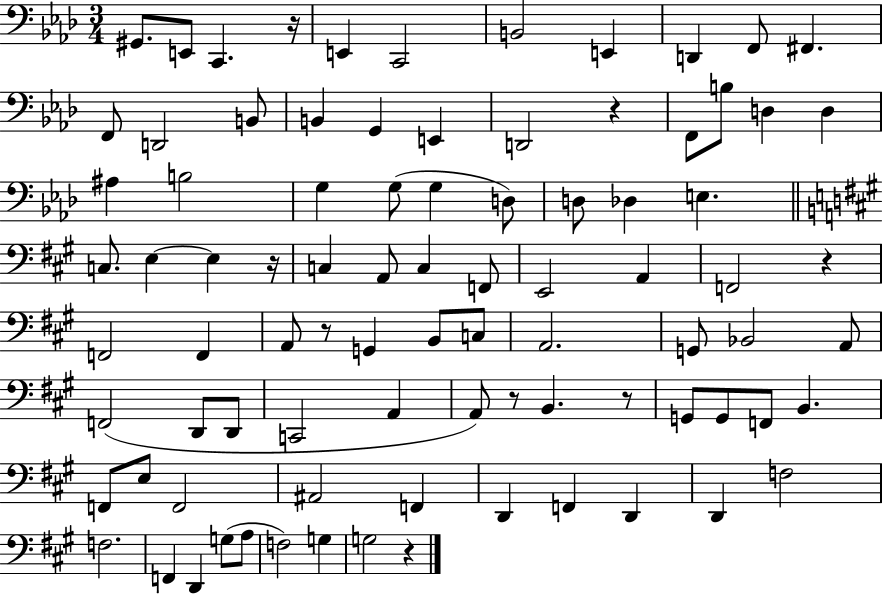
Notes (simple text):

G#2/e. E2/e C2/q. R/s E2/q C2/h B2/h E2/q D2/q F2/e F#2/q. F2/e D2/h B2/e B2/q G2/q E2/q D2/h R/q F2/e B3/e D3/q D3/q A#3/q B3/h G3/q G3/e G3/q D3/e D3/e Db3/q E3/q. C3/e. E3/q E3/q R/s C3/q A2/e C3/q F2/e E2/h A2/q F2/h R/q F2/h F2/q A2/e R/e G2/q B2/e C3/e A2/h. G2/e Bb2/h A2/e F2/h D2/e D2/e C2/h A2/q A2/e R/e B2/q. R/e G2/e G2/e F2/e B2/q. F2/e E3/e F2/h A#2/h F2/q D2/q F2/q D2/q D2/q F3/h F3/h. F2/q D2/q G3/e A3/e F3/h G3/q G3/h R/q